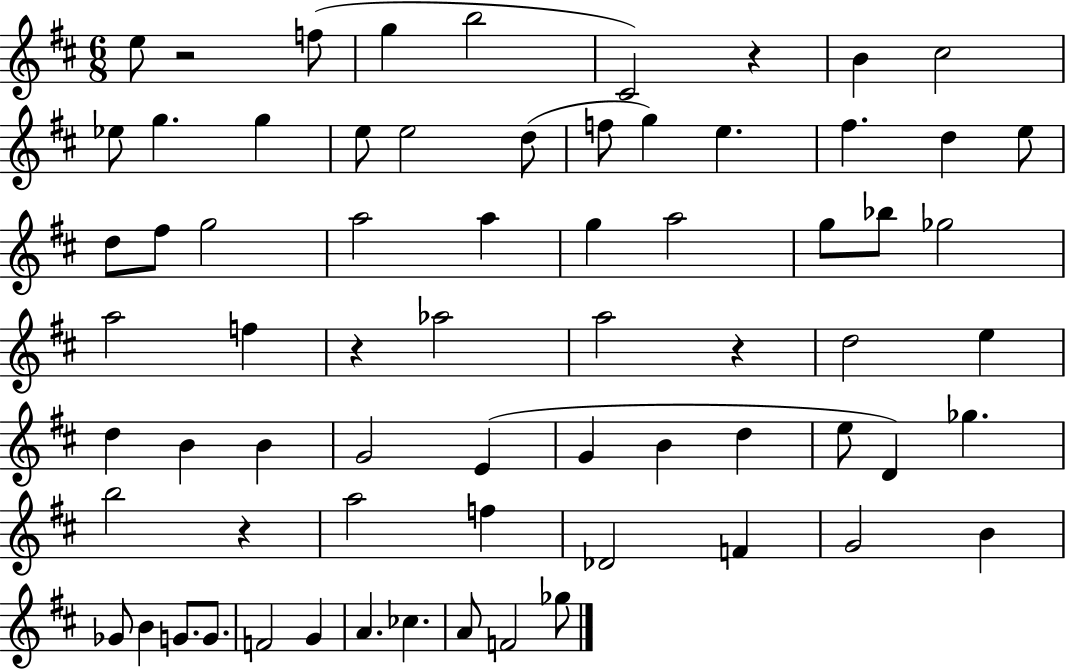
X:1
T:
M:6/8
L:1/8
K:D
e z4 (=f | g2 b4 | C4) z2 | B2 c4 |
_e g3 g2 | e e4 (d | =f g2) e3 | f3 d2 e |
d f g4 | a4 a2 | g2 a4 | g _b _g4 |
a4 =f2 | z2 _a4 | a4 z2 | d4 e2 |
d2 B2 B2 | G4 (E2 | G2 B2 d2 | e D2) _g3 |
b4 z2 | a4 =f2 | _D4 =F2 | G4 B2 |
_G B2 =G3/2 =G3/2 | =F4 G2 | A3 _c3 | A =F4 _g |]